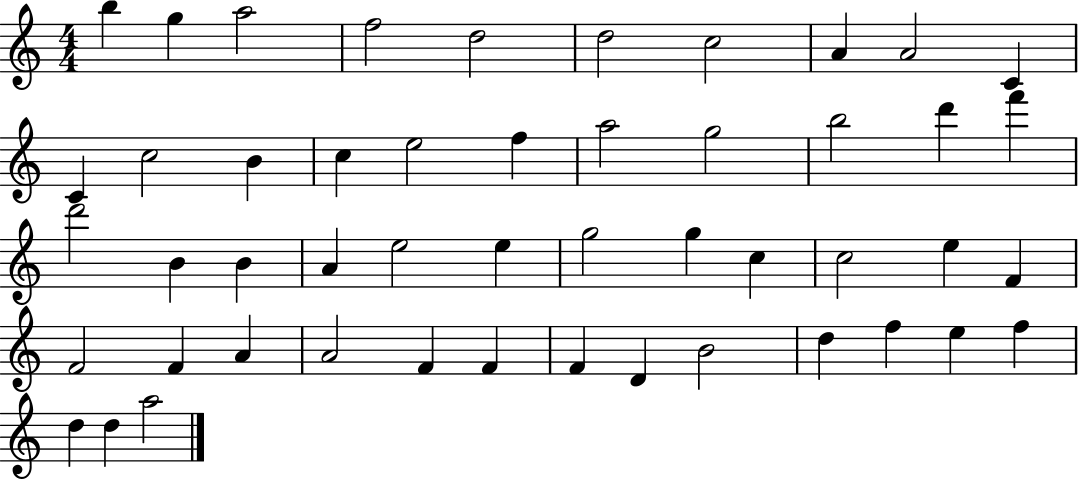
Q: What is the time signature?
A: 4/4